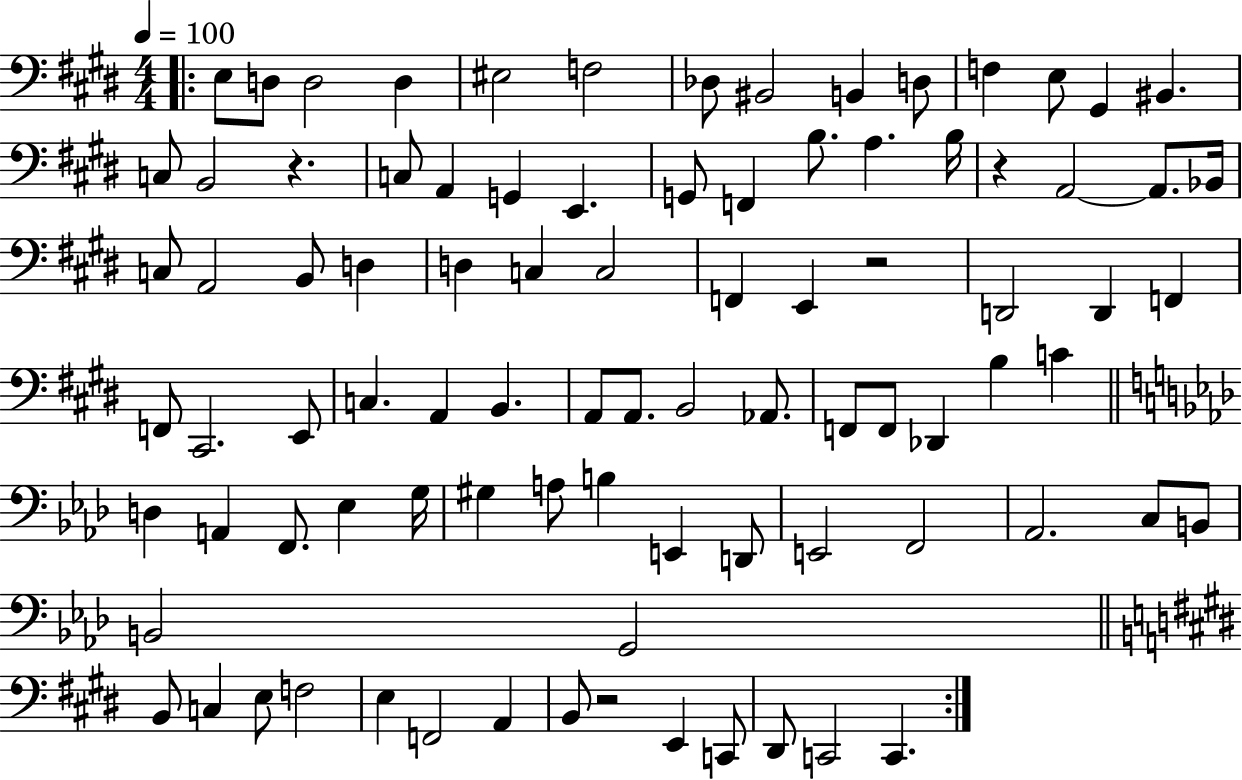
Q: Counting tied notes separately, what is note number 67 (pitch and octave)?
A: F2